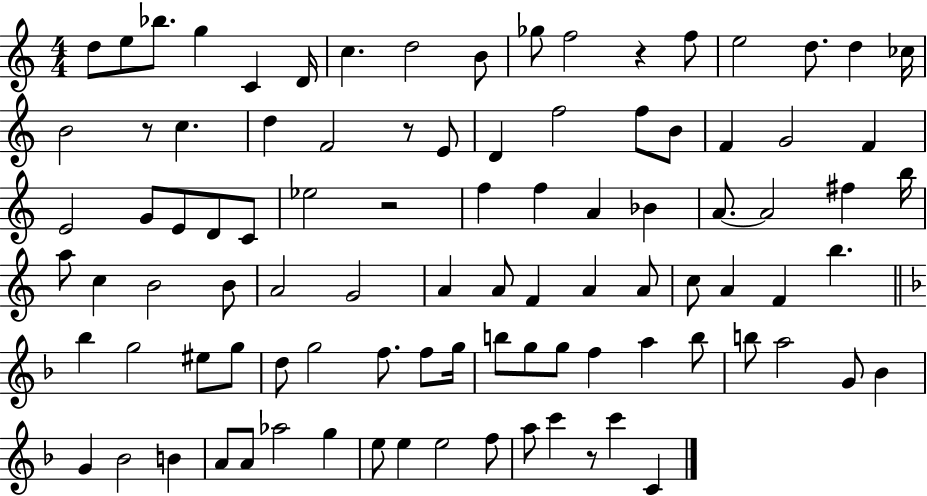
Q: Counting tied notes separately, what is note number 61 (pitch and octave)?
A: G5